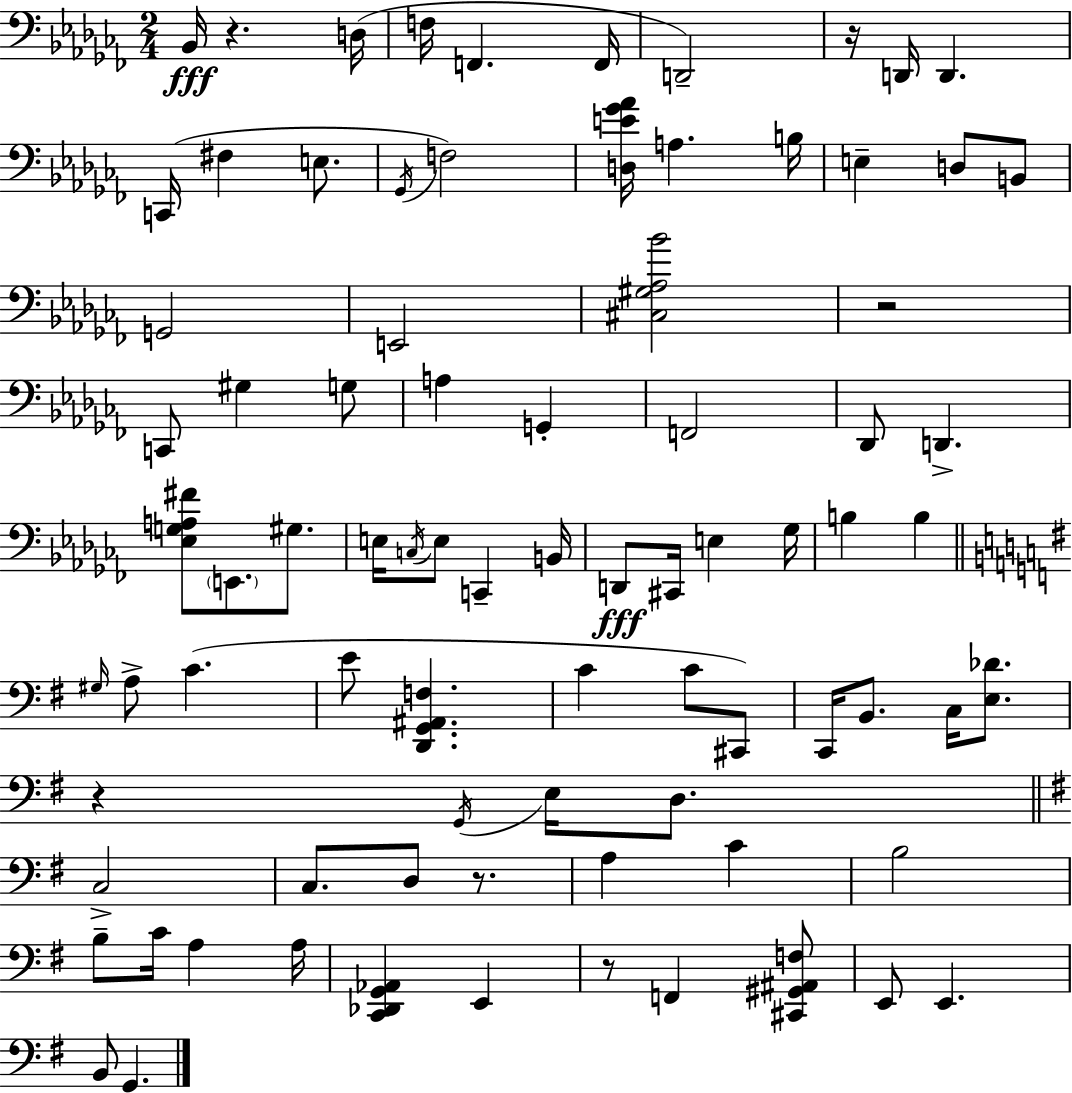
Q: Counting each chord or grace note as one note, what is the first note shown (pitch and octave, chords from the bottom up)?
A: Bb2